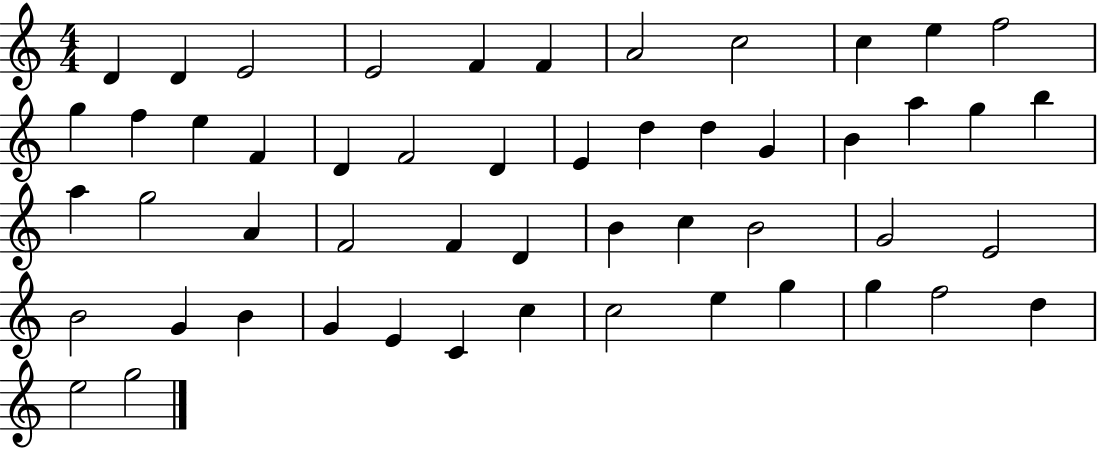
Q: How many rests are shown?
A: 0